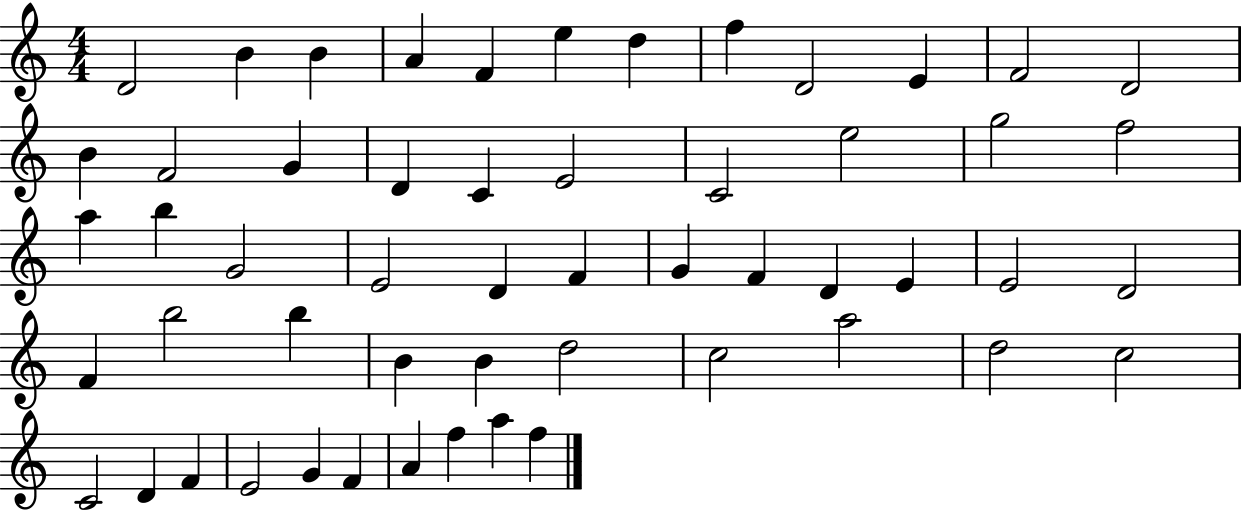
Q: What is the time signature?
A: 4/4